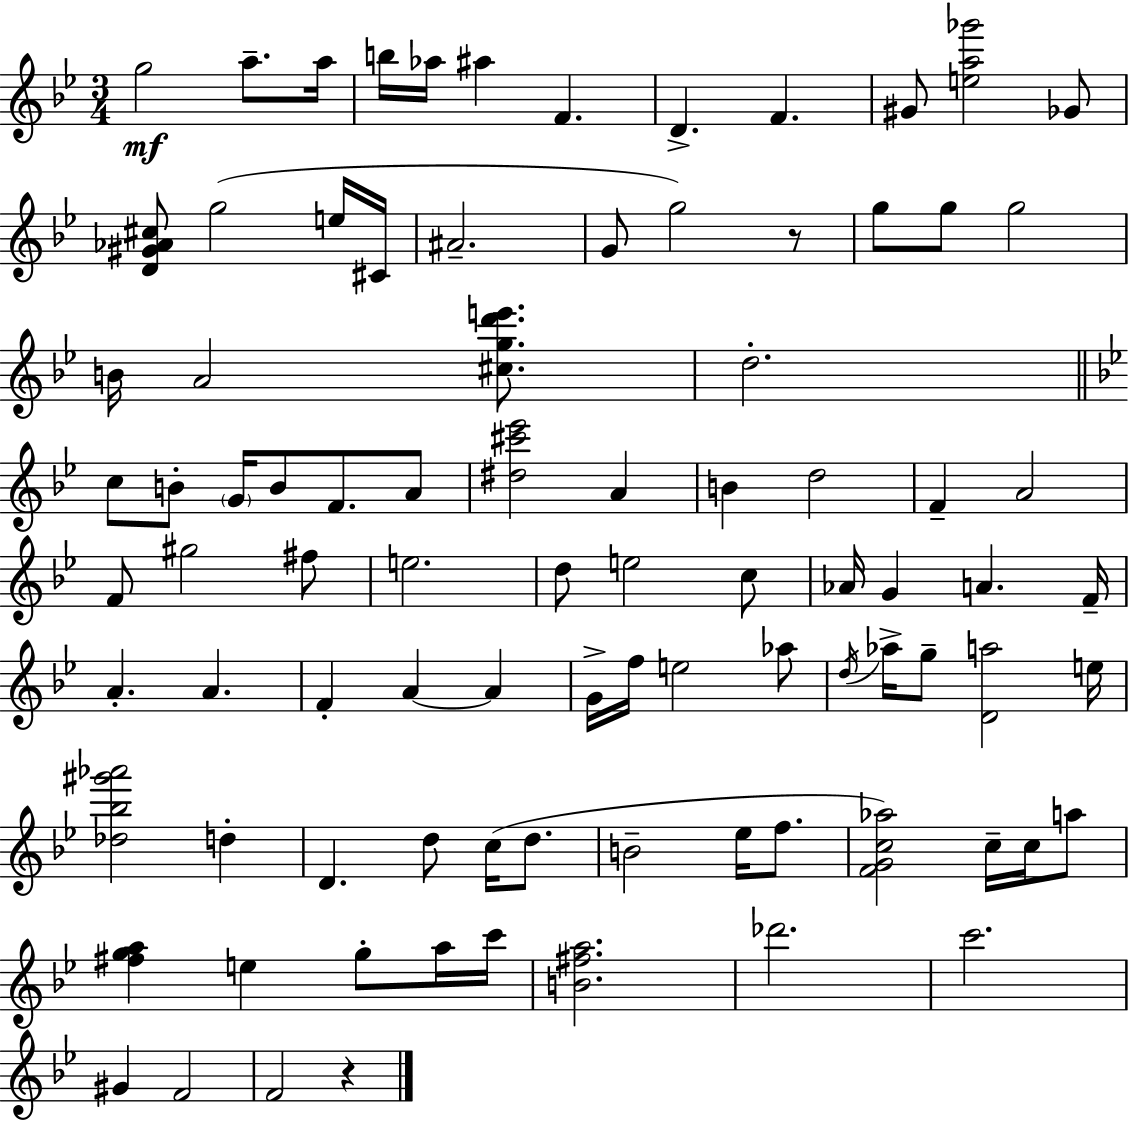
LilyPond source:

{
  \clef treble
  \numericTimeSignature
  \time 3/4
  \key bes \major
  g''2\mf a''8.-- a''16 | b''16 aes''16 ais''4 f'4. | d'4.-> f'4. | gis'8 <e'' a'' ges'''>2 ges'8 | \break <d' gis' aes' cis''>8 g''2( e''16 cis'16 | ais'2.-- | g'8 g''2) r8 | g''8 g''8 g''2 | \break b'16 a'2 <cis'' g'' d''' e'''>8. | d''2.-. | \bar "||" \break \key g \minor c''8 b'8-. \parenthesize g'16 b'8 f'8. a'8 | <dis'' cis''' ees'''>2 a'4 | b'4 d''2 | f'4-- a'2 | \break f'8 gis''2 fis''8 | e''2. | d''8 e''2 c''8 | aes'16 g'4 a'4. f'16-- | \break a'4.-. a'4. | f'4-. a'4~ a'4 | g'16-> f''16 e''2 aes''8 | \acciaccatura { d''16 } aes''16-> g''8-- <d' a''>2 e''16 | \break <des'' bes'' gis''' aes'''>2 d''4-. | d'4. d''8 c''16( d''8. | b'2-- ees''16 f''8. | <f' g' c'' aes''>2) c''16-- c''16 a''8 | \break <fis'' g'' a''>4 e''4 g''8-. a''16 c'''16 | <b' fis'' a''>2. | des'''2. | c'''2. | \break gis'4 f'2 | f'2 r4 | \bar "|."
}